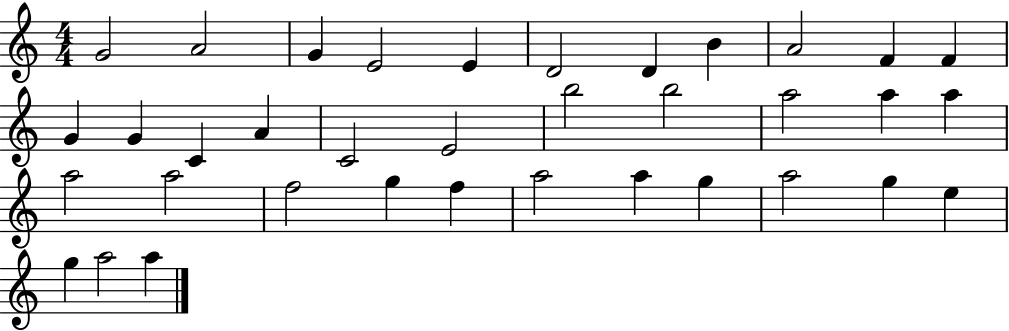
{
  \clef treble
  \numericTimeSignature
  \time 4/4
  \key c \major
  g'2 a'2 | g'4 e'2 e'4 | d'2 d'4 b'4 | a'2 f'4 f'4 | \break g'4 g'4 c'4 a'4 | c'2 e'2 | b''2 b''2 | a''2 a''4 a''4 | \break a''2 a''2 | f''2 g''4 f''4 | a''2 a''4 g''4 | a''2 g''4 e''4 | \break g''4 a''2 a''4 | \bar "|."
}